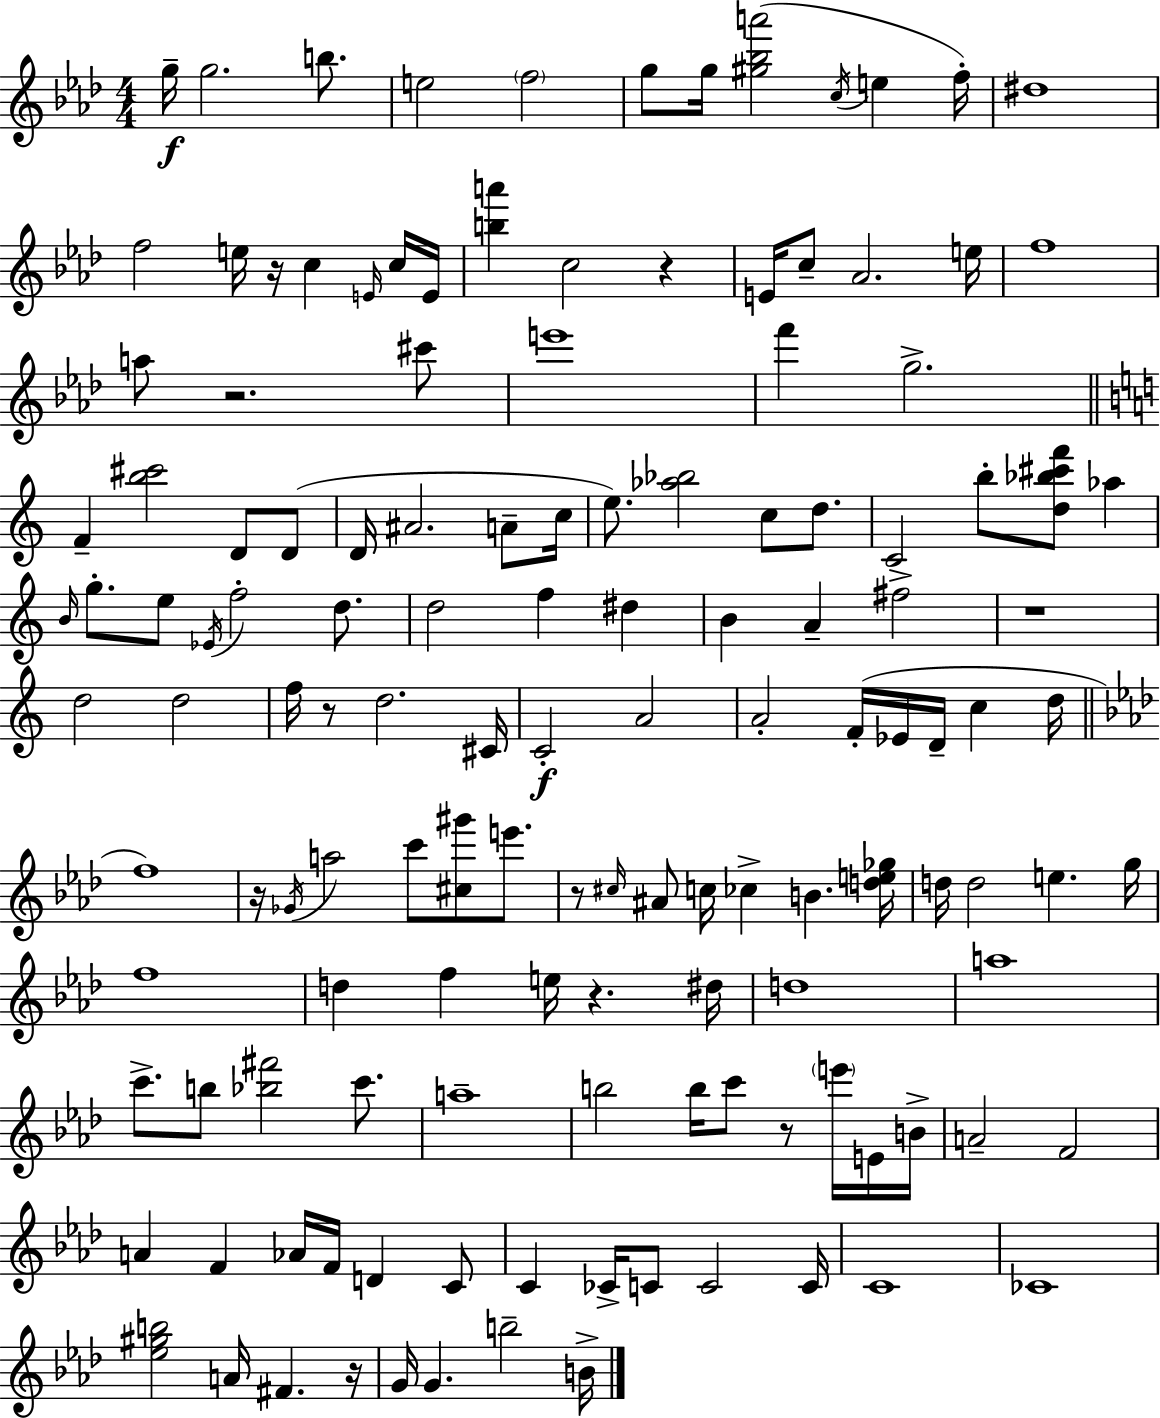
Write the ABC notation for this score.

X:1
T:
M:4/4
L:1/8
K:Ab
!f!!tenuto!g/2 g6 =b3/2 | =e4 f4 | g g/2 ([^gb=a']4 {/c/2} =e2 .f/2) | ^d8 |
f4 =e/2 z/2 c2 {=E/2} c/2 =E/2 | [=b=a']2 c4 z2 | =E/2 !tenuto!c A6 =e/2 | f8 |
=a z6 ^c' | =e'8 | f'2 !accent!g6 ||
K:C
!tenuto!F2 [b^c']4 D (D | D/2 ^A6 !tenuto!=A c/2 | e3/2) [_a_b]4 c d3/2 | C4 .b [d_b^c'f'] _a2 |
{B/2} .g3/2 e {/_E/2} .f4 d3/2 | d4 f2 ^d2 | B2 !tenuto!A2 !accent!^f4 | z8 |
d4 d4 | f/2 z d6 ^C/2 | !f!.C4 A4 | .A4 (.F/2 _E/2 !tenuto!D/2 c2 d/2 ||
K:Ab
f8) | z/2 {/_G/2} =a4 c' [^c^g'] =e'3/2 | z {^c/2} ^A =c/2 !accent!_c2 =B3 [=d=e_g]/2 | =d/2 =d4 =e3 g/2 |
f8 | =d2 f2 =e/2 z3 ^d/2 | =d8 | =a8 |
!accent!c'3/2 =b [_b^f']4 c'3/2 | !tenuto!=a8 | =b4 =b/2 c' z =e'/2 =E/2 !accent!=B/2 | !tenuto!=A4 F4 |
=A2 F2 _A/2 F/2 =D2 C | C2 !accent!_C/2 =C =C4 =C/2 | C8 | _C8 |
[e^g=b]4 =A/2 ^F3 z/2 | G/2 G3 !tenuto!=b4 !accent!=B/2 |]